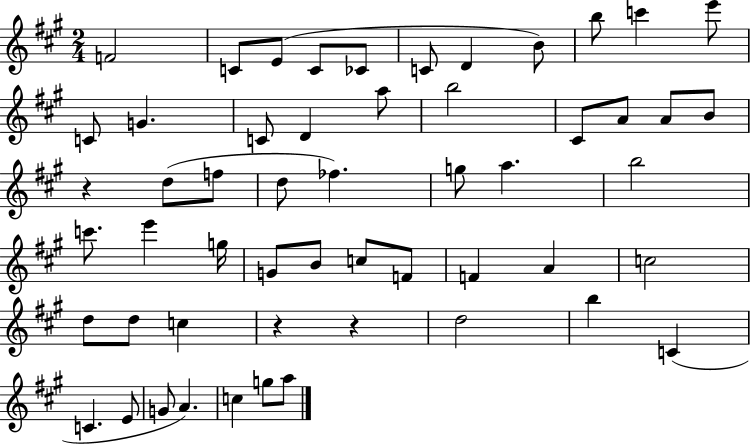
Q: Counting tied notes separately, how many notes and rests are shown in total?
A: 54